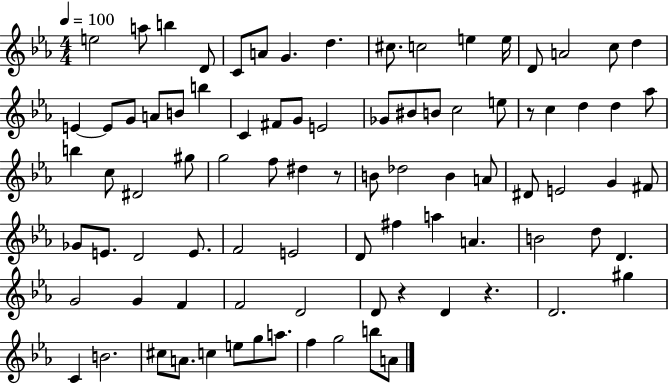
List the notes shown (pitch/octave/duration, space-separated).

E5/h A5/e B5/q D4/e C4/e A4/e G4/q. D5/q. C#5/e. C5/h E5/q E5/s D4/e A4/h C5/e D5/q E4/q E4/e G4/e A4/e B4/e B5/q C4/q F#4/e G4/e E4/h Gb4/e B#4/e B4/e C5/h E5/e R/e C5/q D5/q D5/q Ab5/e B5/q C5/e D#4/h G#5/e G5/h F5/e D#5/q R/e B4/e Db5/h B4/q A4/e D#4/e E4/h G4/q F#4/e Gb4/e E4/e. D4/h E4/e. F4/h E4/h D4/e F#5/q A5/q A4/q. B4/h D5/e D4/q. G4/h G4/q F4/q F4/h D4/h D4/e R/q D4/q R/q. D4/h. G#5/q C4/q B4/h. C#5/e A4/e. C5/q E5/e G5/e A5/e. F5/q G5/h B5/e A4/e